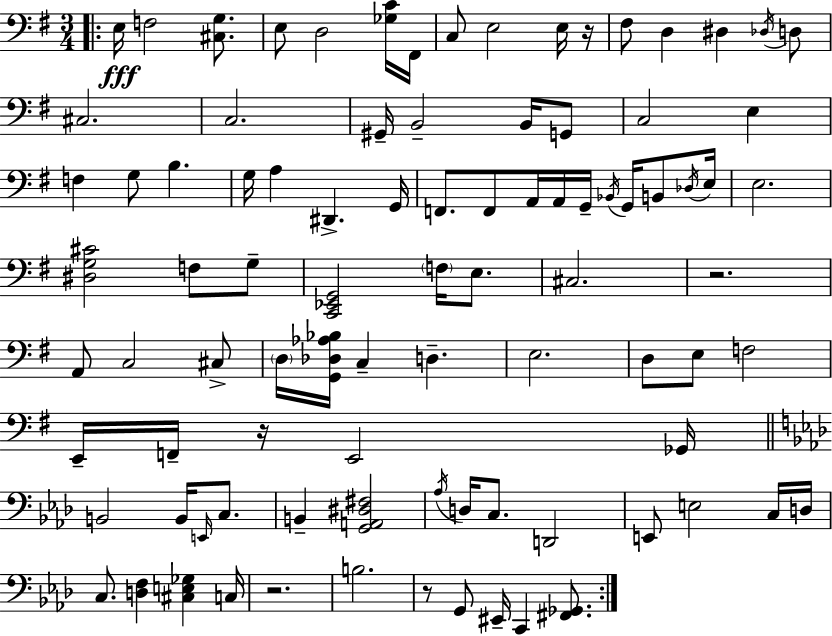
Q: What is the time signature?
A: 3/4